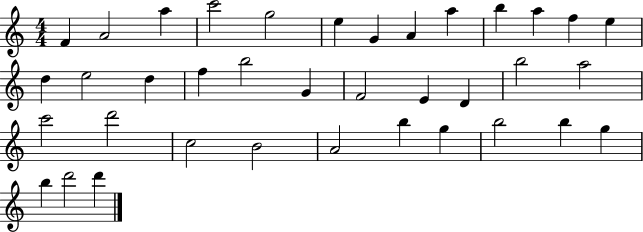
F4/q A4/h A5/q C6/h G5/h E5/q G4/q A4/q A5/q B5/q A5/q F5/q E5/q D5/q E5/h D5/q F5/q B5/h G4/q F4/h E4/q D4/q B5/h A5/h C6/h D6/h C5/h B4/h A4/h B5/q G5/q B5/h B5/q G5/q B5/q D6/h D6/q